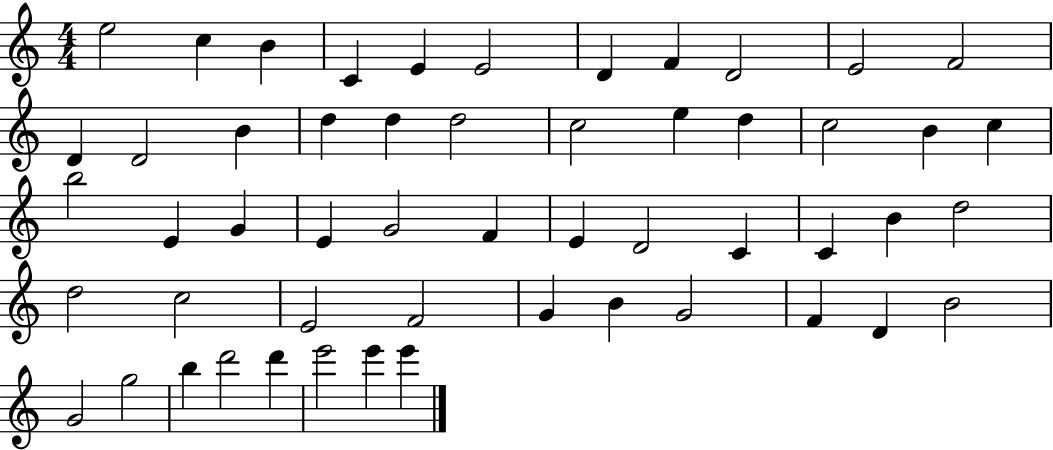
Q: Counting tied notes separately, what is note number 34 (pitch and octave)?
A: B4